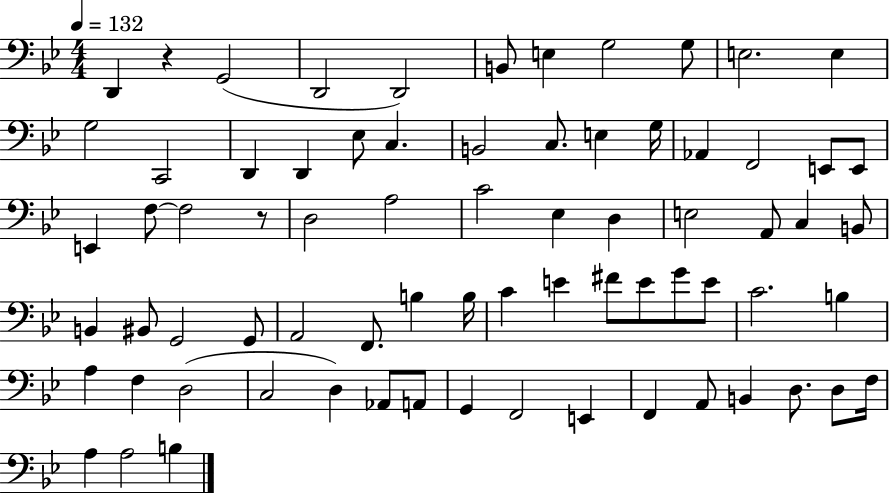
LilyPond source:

{
  \clef bass
  \numericTimeSignature
  \time 4/4
  \key bes \major
  \tempo 4 = 132
  d,4 r4 g,2( | d,2 d,2) | b,8 e4 g2 g8 | e2. e4 | \break g2 c,2 | d,4 d,4 ees8 c4. | b,2 c8. e4 g16 | aes,4 f,2 e,8 e,8 | \break e,4 f8~ f2 r8 | d2 a2 | c'2 ees4 d4 | e2 a,8 c4 b,8 | \break b,4 bis,8 g,2 g,8 | a,2 f,8. b4 b16 | c'4 e'4 fis'8 e'8 g'8 e'8 | c'2. b4 | \break a4 f4 d2( | c2 d4) aes,8 a,8 | g,4 f,2 e,4 | f,4 a,8 b,4 d8. d8 f16 | \break a4 a2 b4 | \bar "|."
}